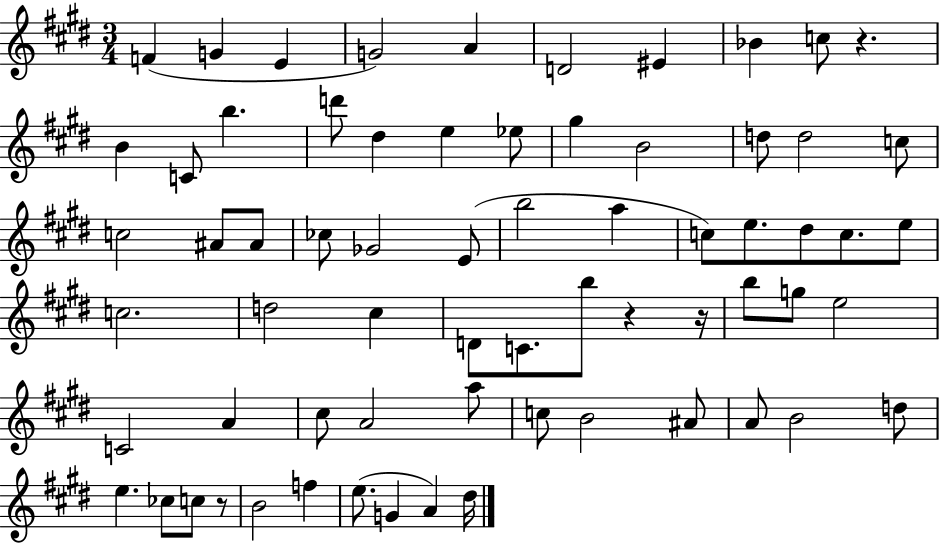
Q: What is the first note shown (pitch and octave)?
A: F4